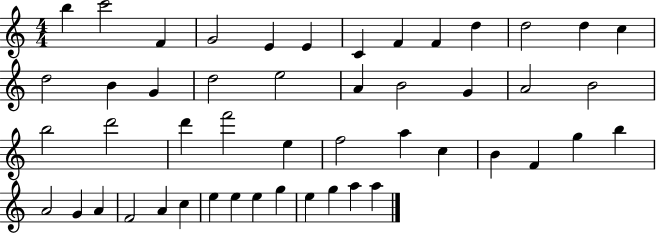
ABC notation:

X:1
T:
M:4/4
L:1/8
K:C
b2 c'4 F2 | G4 E2 E2 | C2 F2 F2 d2 | d4 d2 c2 |
d4 B2 G2 | d4 e4 | A2 B4 G2 | A4 B4 |
b4 d'4 | d'2 f'4 e2 | f4 a2 c2 | B2 F2 g2 b2 |
A4 G2 A2 | F4 A2 c2 | e2 e2 e2 g2 | e2 g2 a2 a2 |]